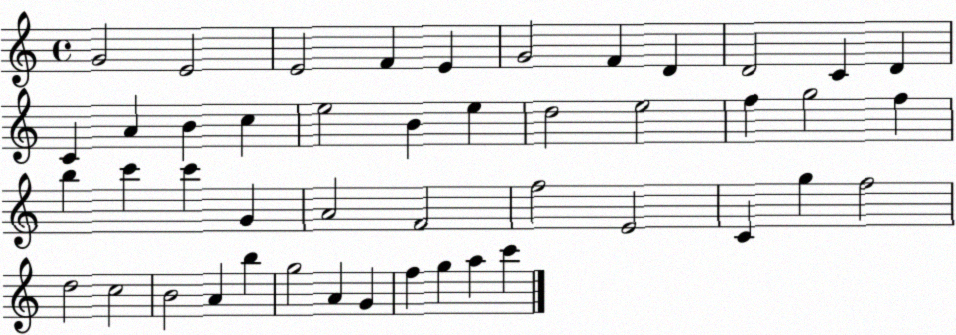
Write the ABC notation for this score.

X:1
T:
M:C
L:1/8
K:C
G4 E4 | E4 F2 E2 | G4 F2 D2 | D4 C2 D2 |
C2 A2 B2 c2 | e4 B2 e2 | d4 e4 | f2 g4 f2 |
b2 c'2 c'2 G2 | A4 F4 | f4 E4 | C2 g2 f4 |
d4 c4 | B4 A2 b2 | g4 A2 G2 | f2 g2 a2 c'2 |]